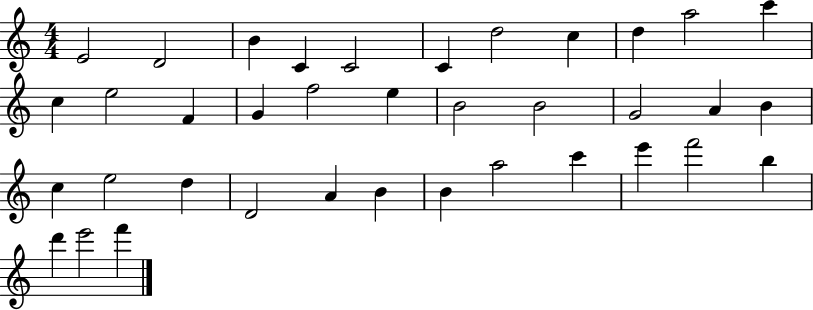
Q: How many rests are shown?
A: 0